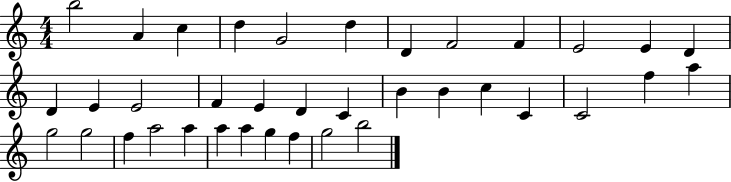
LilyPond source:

{
  \clef treble
  \numericTimeSignature
  \time 4/4
  \key c \major
  b''2 a'4 c''4 | d''4 g'2 d''4 | d'4 f'2 f'4 | e'2 e'4 d'4 | \break d'4 e'4 e'2 | f'4 e'4 d'4 c'4 | b'4 b'4 c''4 c'4 | c'2 f''4 a''4 | \break g''2 g''2 | f''4 a''2 a''4 | a''4 a''4 g''4 f''4 | g''2 b''2 | \break \bar "|."
}